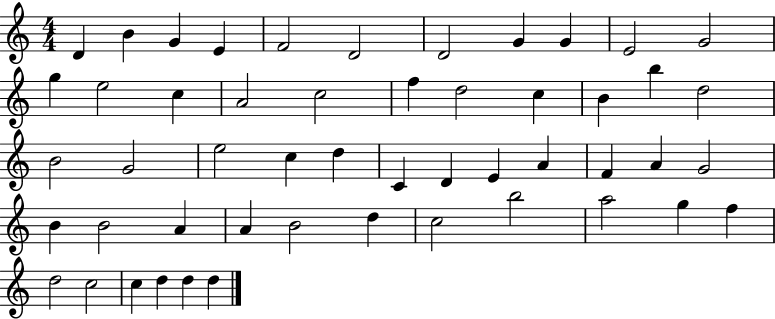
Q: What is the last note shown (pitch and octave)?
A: D5